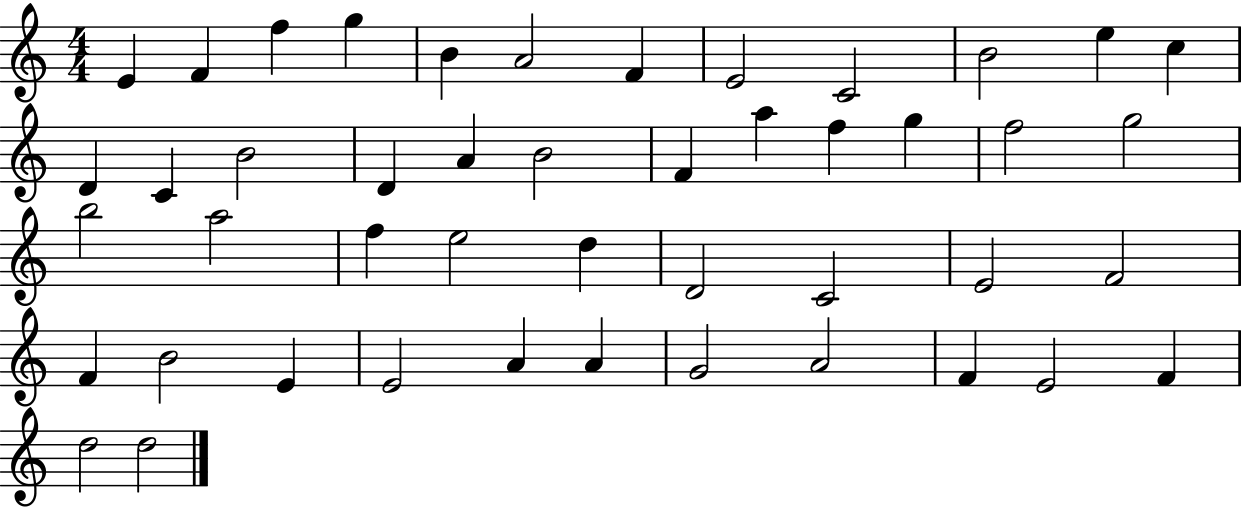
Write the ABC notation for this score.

X:1
T:
M:4/4
L:1/8
K:C
E2 F2 f2 g2 | B2 A4 F2 | E4 C4 | B4 e2 c2 |
D2 C2 B4 | D2 A2 B4 | F2 a2 f2 g2 | f4 g4 |
b4 a4 | f2 e4 d2 | D4 C4 | E4 F4 |
F2 B4 E2 | E4 A2 A2 | G4 A4 | F2 E4 F2 |
d4 d4 |]